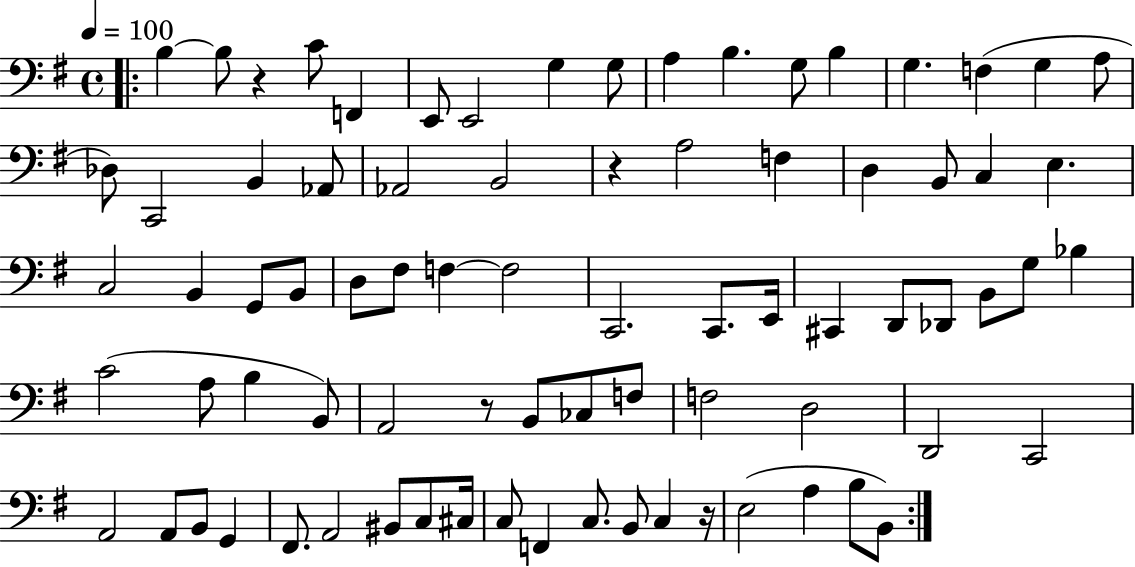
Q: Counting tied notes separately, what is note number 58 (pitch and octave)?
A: A2